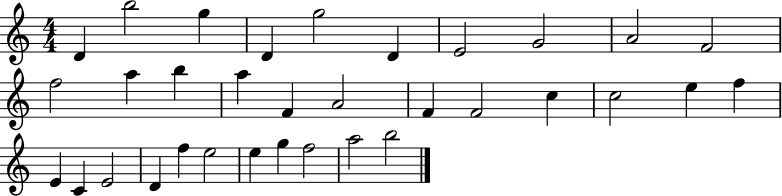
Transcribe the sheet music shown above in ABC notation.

X:1
T:
M:4/4
L:1/8
K:C
D2 b4 g2 | D2 g4 D2 | E4 G4 | A4 F4 |
f4 a2 b2 | a2 F2 A4 | F2 F4 c2 | c4 e2 f2 |
E2 C2 E4 | D2 f2 e4 | e2 g2 f4 | a4 b4 |]